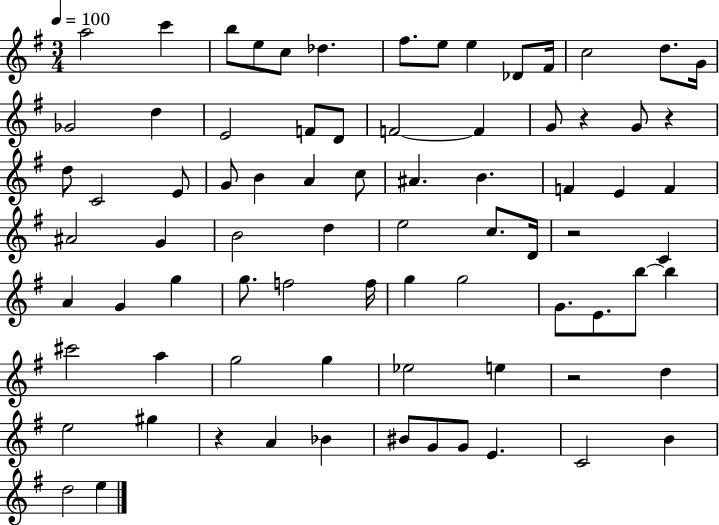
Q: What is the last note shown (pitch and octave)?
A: E5